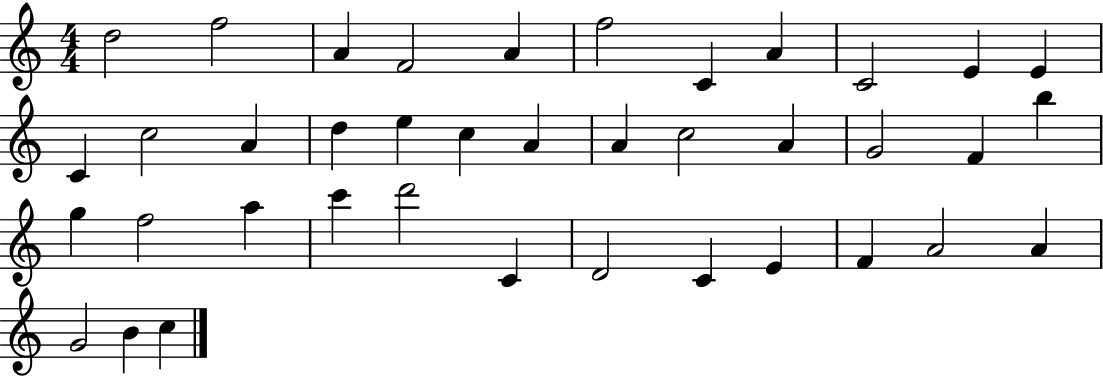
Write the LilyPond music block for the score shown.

{
  \clef treble
  \numericTimeSignature
  \time 4/4
  \key c \major
  d''2 f''2 | a'4 f'2 a'4 | f''2 c'4 a'4 | c'2 e'4 e'4 | \break c'4 c''2 a'4 | d''4 e''4 c''4 a'4 | a'4 c''2 a'4 | g'2 f'4 b''4 | \break g''4 f''2 a''4 | c'''4 d'''2 c'4 | d'2 c'4 e'4 | f'4 a'2 a'4 | \break g'2 b'4 c''4 | \bar "|."
}